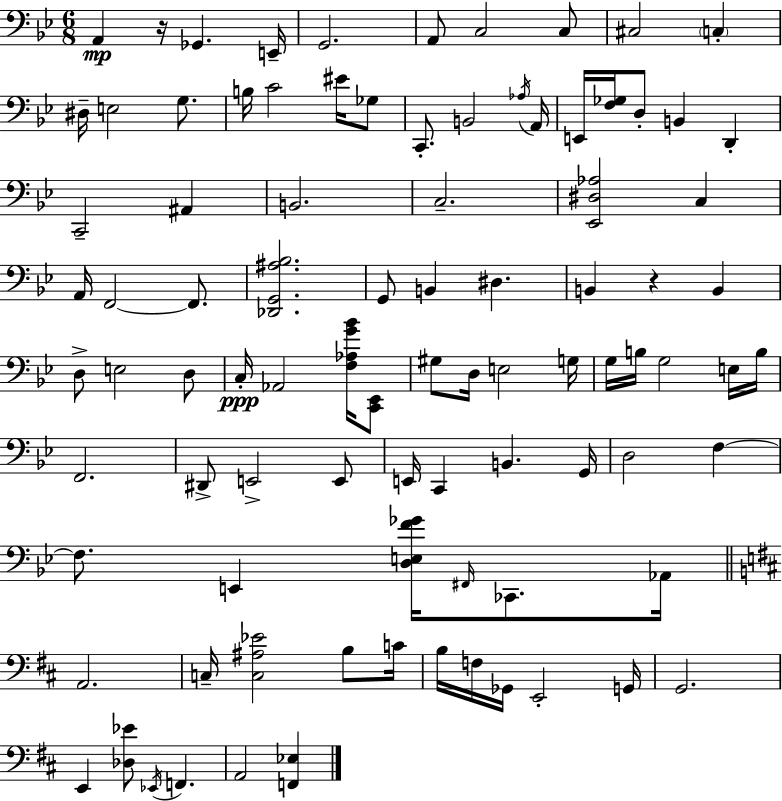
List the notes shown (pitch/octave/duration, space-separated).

A2/q R/s Gb2/q. E2/s G2/h. A2/e C3/h C3/e C#3/h C3/q D#3/s E3/h G3/e. B3/s C4/h E#4/s Gb3/e C2/e. B2/h {Ab3/s} A2/s E2/s [F3,Gb3]/s D3/e B2/q D2/q C2/h A#2/q B2/h. C3/h. [Eb2,D#3,Ab3]/h C3/q A2/s F2/h F2/e. [Db2,G2,A#3,Bb3]/h. G2/e B2/q D#3/q. B2/q R/q B2/q D3/e E3/h D3/e C3/s Ab2/h [F3,Ab3,G4,Bb4]/s [C2,Eb2]/e G#3/e D3/s E3/h G3/s G3/s B3/s G3/h E3/s B3/s F2/h. D#2/e E2/h E2/e E2/s C2/q B2/q. G2/s D3/h F3/q F3/e. E2/q [D3,E3,F4,Gb4]/s {F#2/s} Cb2/e. Ab2/s A2/h. C3/s [C3,A#3,Eb4]/h B3/e C4/s B3/s F3/s Gb2/s E2/h G2/s G2/h. E2/q [Db3,Eb4]/e {Eb2/s} F2/q. A2/h [F2,Eb3]/q